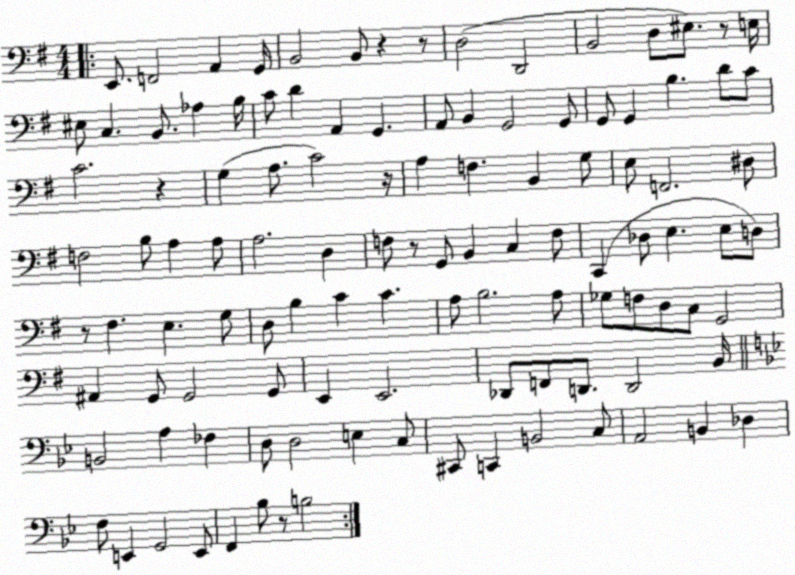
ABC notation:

X:1
T:
M:4/4
L:1/8
K:G clef=bass
|: E,,3/2 =F,,4 A,,2 G,,/2 | B,,4 B,, z2 z | (D,4 D,,4 | B,,4 D, ^E,3/2) z =E,/2 |
^E, C,3 B,,3/2 _A,2 B,/2 | C D2 A,,2 G,,3 | A,, B,,2 G,,4 G,, | G,, G,,2 B,3 D C |
C6 z2 | (G,2 A,3/2 C4) z/2 | A,2 =F,3 B,,2 G, | E, =F,,6 ^D, |
=F,4 B, A,2 A, | A,6 D,2 | =F, z G,, B,,2 C,2 =F, | (C,,2 _D, E,3 E, =D,) |
z F,3 E,3 G, | D, B,2 C2 C3 | A, B,6 A, | _G, =F, D, C, =G,,4 |
^A,,2 G,, G,,4 G,, | E,,2 E,,6 | _D,, =F,, =D,,3/2 =D,,4 B,,/2 ||
K:Gm clef=bass
=B,,4 A,2 _F,2 | D, D,4 =E,2 C, | ^C,, =C,,2 =B,,4 =C, | A,,4 =B,,2 _D,2 |
F, =E,,2 G,,4 =E,, | F,,2 B, z =B,4 :|